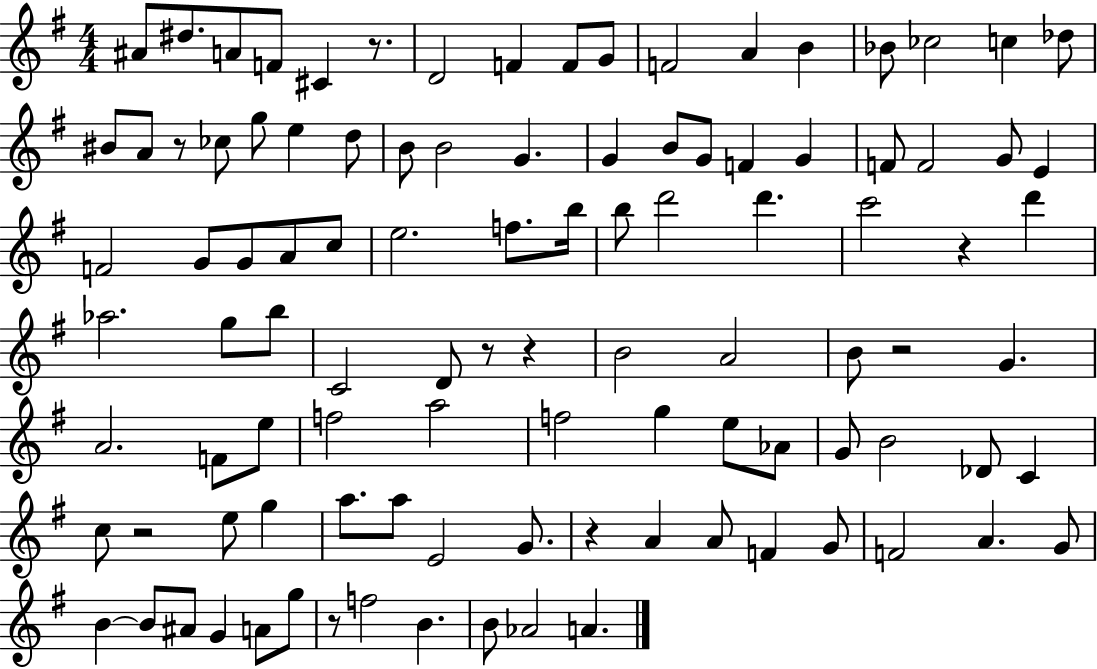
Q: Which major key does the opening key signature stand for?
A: G major